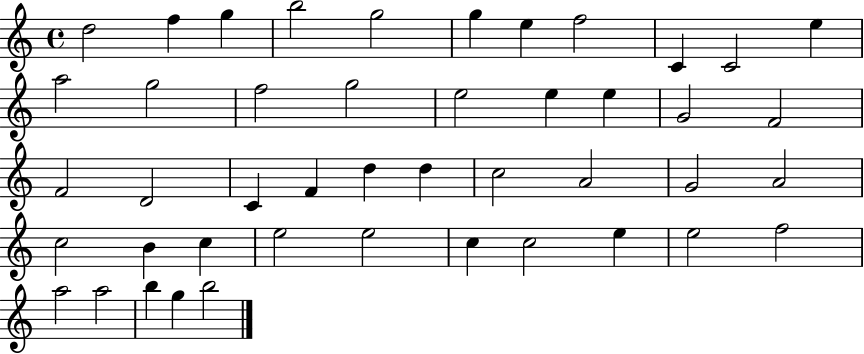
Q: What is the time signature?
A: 4/4